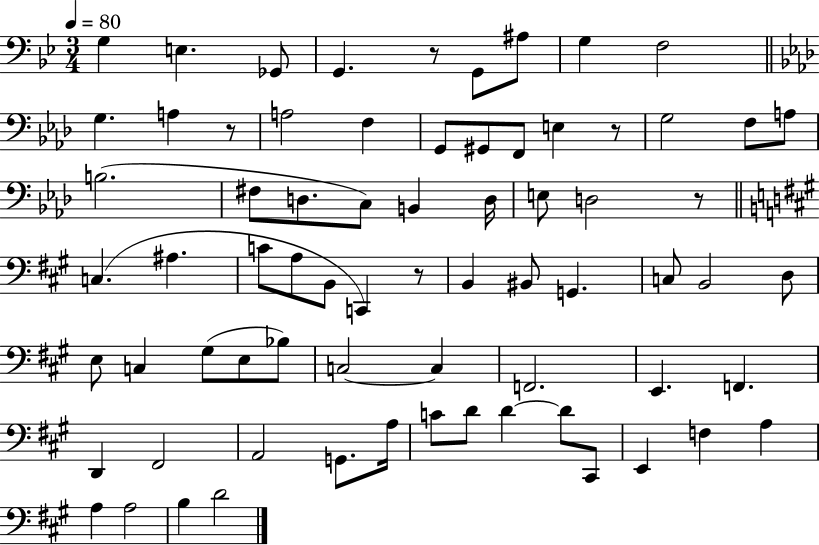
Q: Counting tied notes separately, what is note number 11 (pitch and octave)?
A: A3